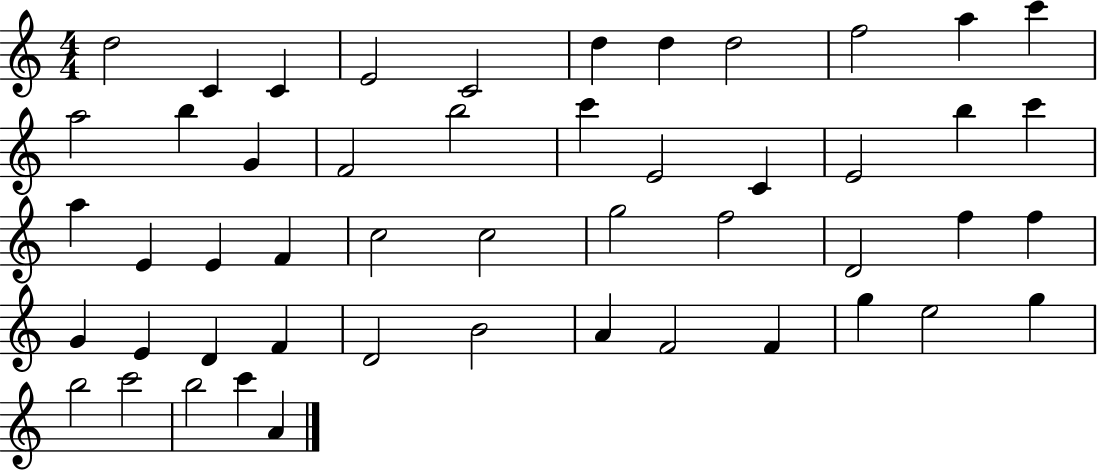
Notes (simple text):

D5/h C4/q C4/q E4/h C4/h D5/q D5/q D5/h F5/h A5/q C6/q A5/h B5/q G4/q F4/h B5/h C6/q E4/h C4/q E4/h B5/q C6/q A5/q E4/q E4/q F4/q C5/h C5/h G5/h F5/h D4/h F5/q F5/q G4/q E4/q D4/q F4/q D4/h B4/h A4/q F4/h F4/q G5/q E5/h G5/q B5/h C6/h B5/h C6/q A4/q